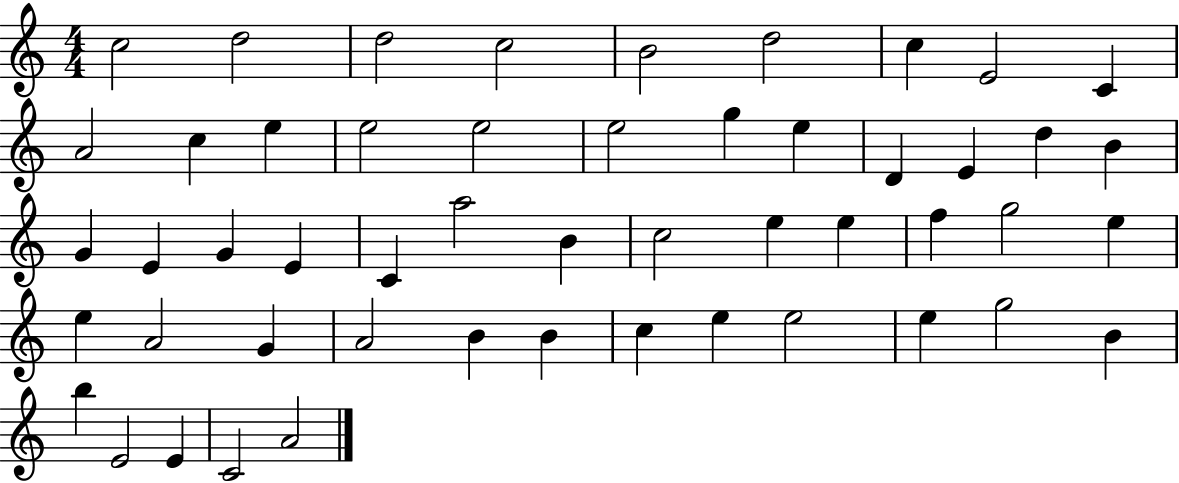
C5/h D5/h D5/h C5/h B4/h D5/h C5/q E4/h C4/q A4/h C5/q E5/q E5/h E5/h E5/h G5/q E5/q D4/q E4/q D5/q B4/q G4/q E4/q G4/q E4/q C4/q A5/h B4/q C5/h E5/q E5/q F5/q G5/h E5/q E5/q A4/h G4/q A4/h B4/q B4/q C5/q E5/q E5/h E5/q G5/h B4/q B5/q E4/h E4/q C4/h A4/h